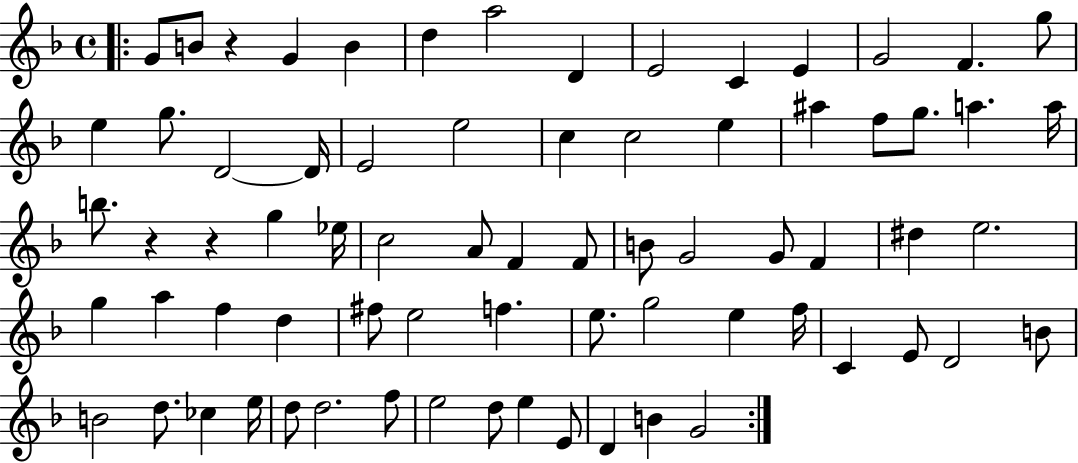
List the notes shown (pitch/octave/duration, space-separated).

G4/e B4/e R/q G4/q B4/q D5/q A5/h D4/q E4/h C4/q E4/q G4/h F4/q. G5/e E5/q G5/e. D4/h D4/s E4/h E5/h C5/q C5/h E5/q A#5/q F5/e G5/e. A5/q. A5/s B5/e. R/q R/q G5/q Eb5/s C5/h A4/e F4/q F4/e B4/e G4/h G4/e F4/q D#5/q E5/h. G5/q A5/q F5/q D5/q F#5/e E5/h F5/q. E5/e. G5/h E5/q F5/s C4/q E4/e D4/h B4/e B4/h D5/e. Cb5/q E5/s D5/e D5/h. F5/e E5/h D5/e E5/q E4/e D4/q B4/q G4/h